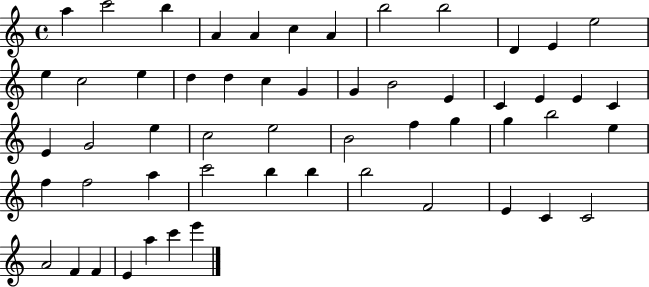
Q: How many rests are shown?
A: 0